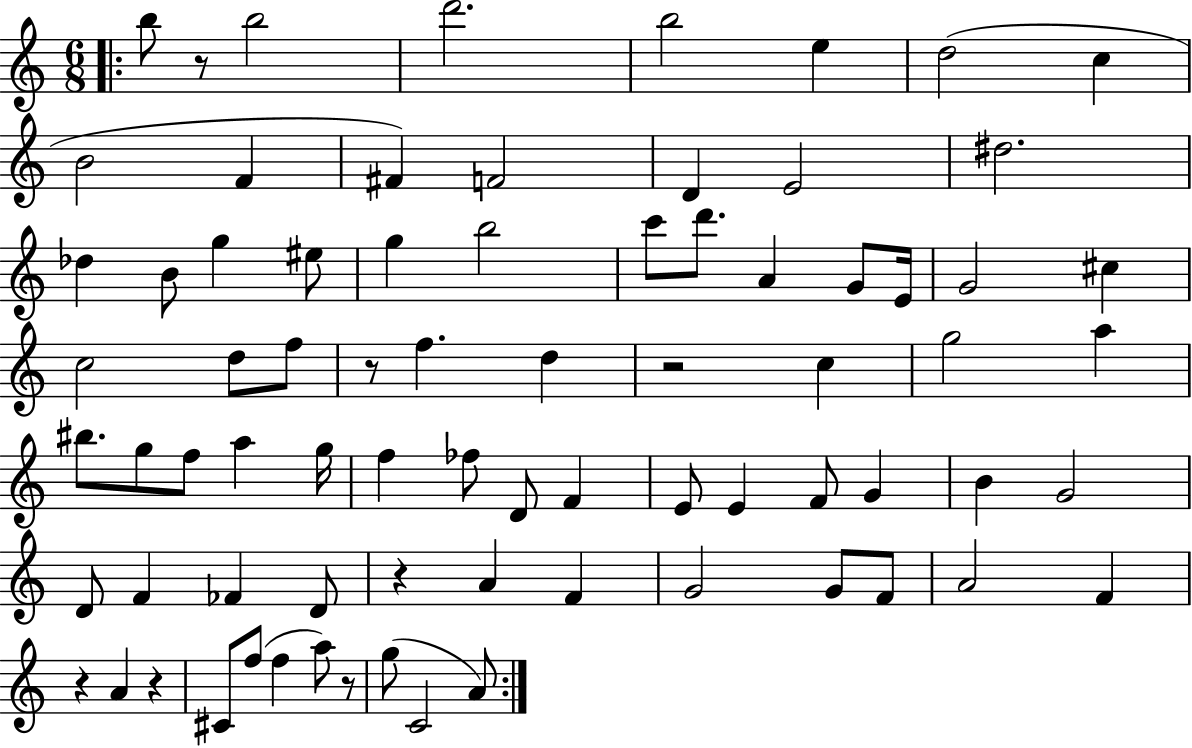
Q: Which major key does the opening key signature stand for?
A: C major